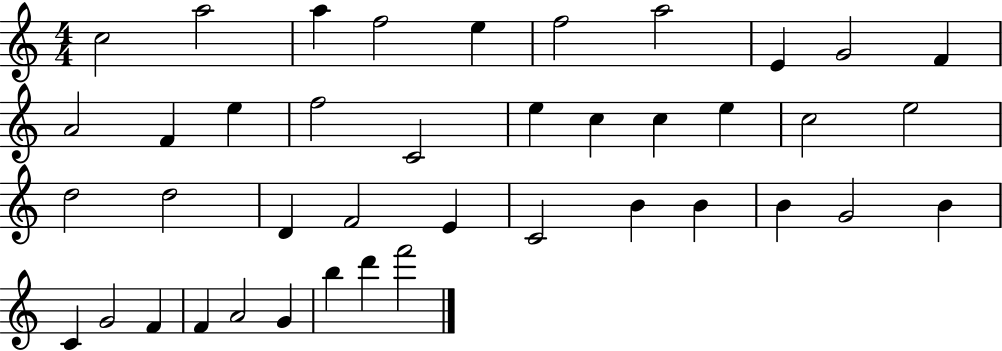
X:1
T:
M:4/4
L:1/8
K:C
c4 a4 | a2 f4 e2 | f4 a4 | E2 G4 F2 |
A4 F2 e2 | f4 C4 | e2 c2 c2 e2 | c4 e4 |
d4 d4 | D2 F4 E2 | C4 B2 B2 | B2 G4 B2 |
C2 G4 F2 | F2 A4 G2 | b2 d'2 f'4 |]